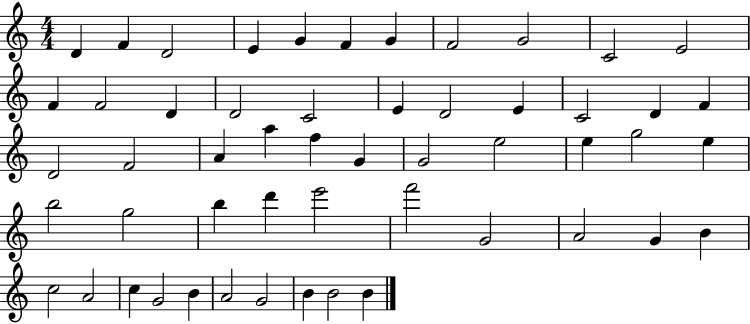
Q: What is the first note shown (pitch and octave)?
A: D4